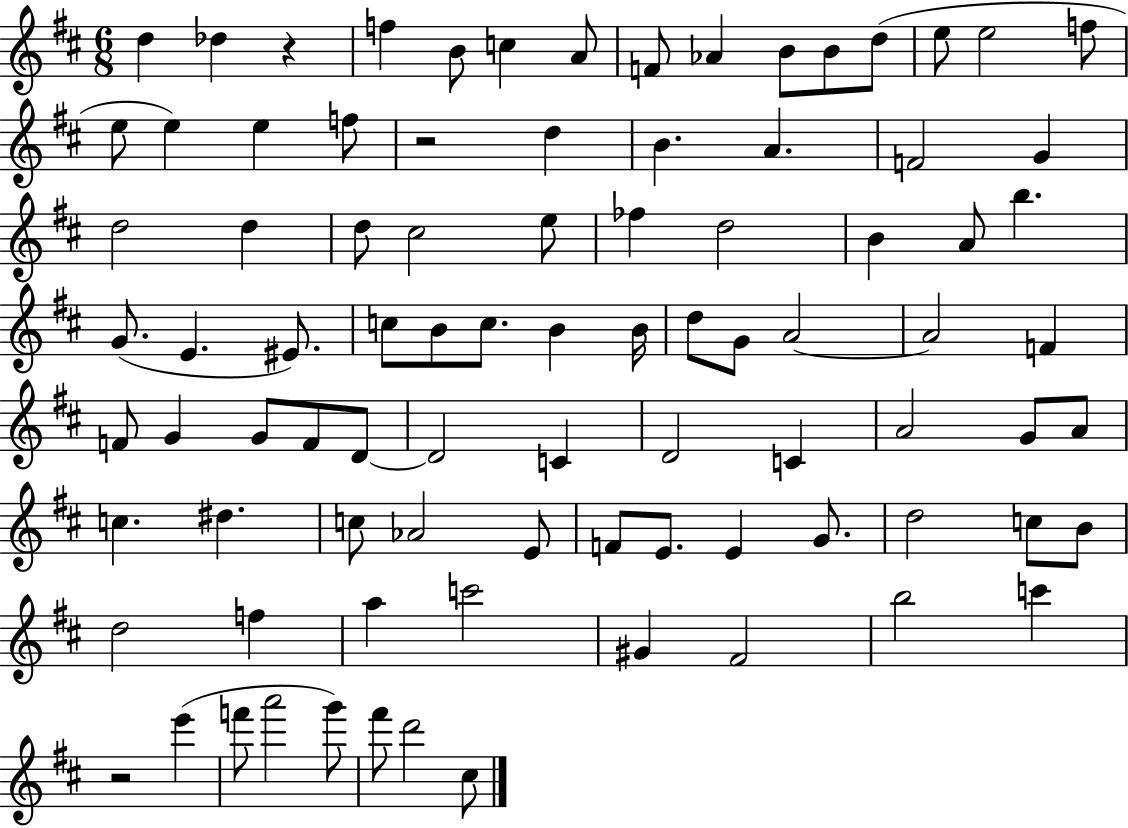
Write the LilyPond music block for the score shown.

{
  \clef treble
  \numericTimeSignature
  \time 6/8
  \key d \major
  d''4 des''4 r4 | f''4 b'8 c''4 a'8 | f'8 aes'4 b'8 b'8 d''8( | e''8 e''2 f''8 | \break e''8 e''4) e''4 f''8 | r2 d''4 | b'4. a'4. | f'2 g'4 | \break d''2 d''4 | d''8 cis''2 e''8 | fes''4 d''2 | b'4 a'8 b''4. | \break g'8.( e'4. eis'8.) | c''8 b'8 c''8. b'4 b'16 | d''8 g'8 a'2~ | a'2 f'4 | \break f'8 g'4 g'8 f'8 d'8~ | d'2 c'4 | d'2 c'4 | a'2 g'8 a'8 | \break c''4. dis''4. | c''8 aes'2 e'8 | f'8 e'8. e'4 g'8. | d''2 c''8 b'8 | \break d''2 f''4 | a''4 c'''2 | gis'4 fis'2 | b''2 c'''4 | \break r2 e'''4( | f'''8 a'''2 g'''8) | fis'''8 d'''2 cis''8 | \bar "|."
}